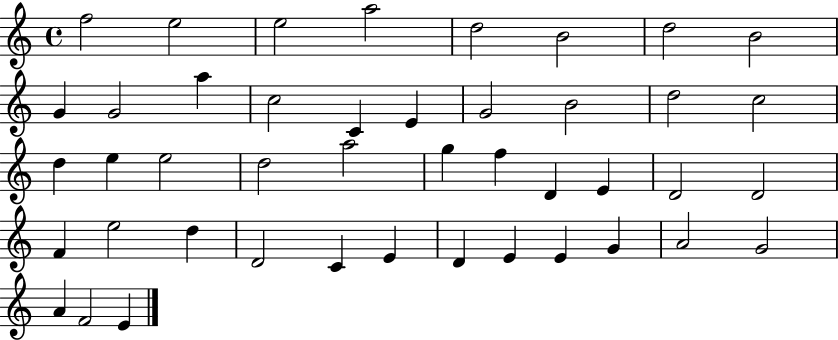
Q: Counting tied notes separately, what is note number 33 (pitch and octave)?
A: D4